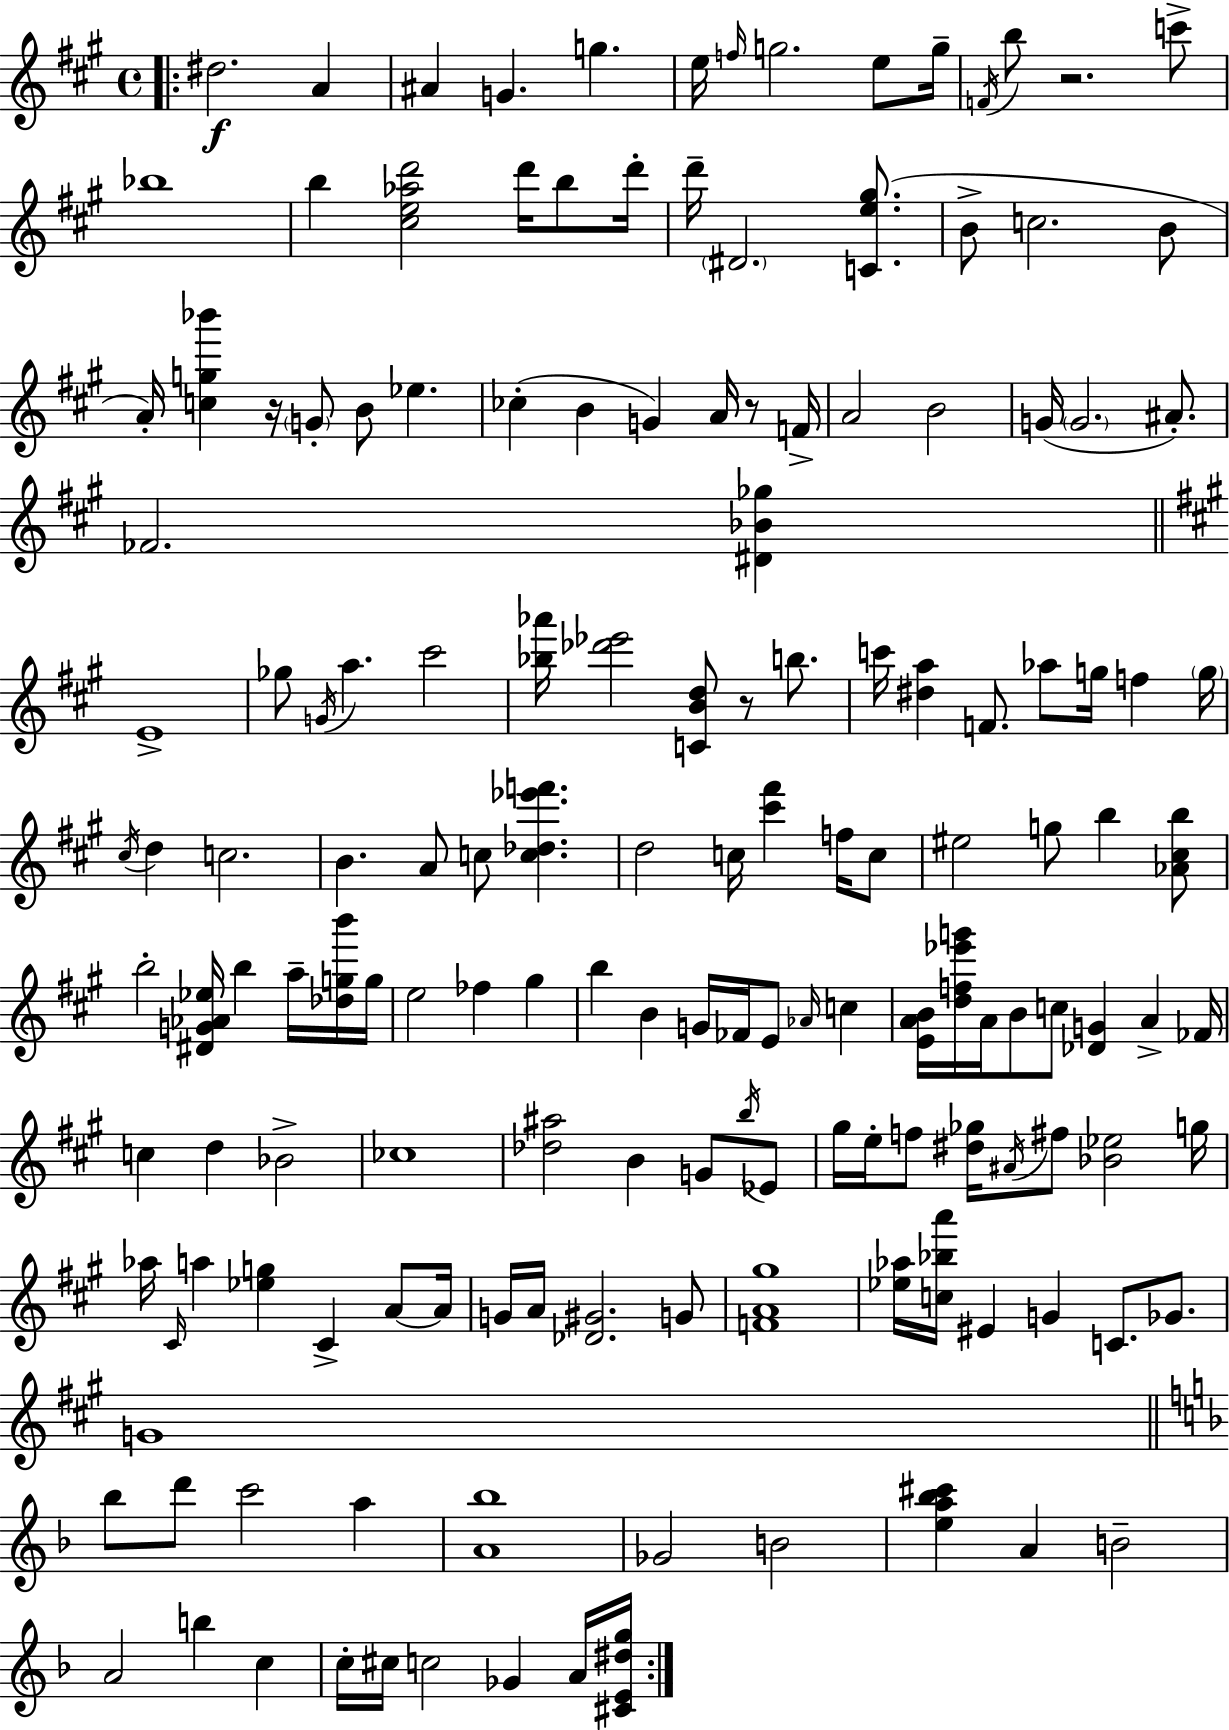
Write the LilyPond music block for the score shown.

{
  \clef treble
  \time 4/4
  \defaultTimeSignature
  \key a \major
  \repeat volta 2 { \bar ".|:" dis''2.\f a'4 | ais'4 g'4. g''4. | e''16 \grace { f''16 } g''2. e''8 g''16-- | \acciaccatura { f'16 } b''8 r2. c'''8-> | \break bes''1 | b''4 <cis'' e'' aes'' d'''>2 d'''16 b''8 d'''16-. | d'''16-- \parenthesize dis'2. <c' e'' gis''>8.( | b'8-> c''2. b'8 | \break a'16-.) <c'' g'' bes'''>4 r16 \parenthesize g'8-. b'8 ees''4. | ces''4-.( b'4 g'4) a'16 r8 f'16-> | a'2 b'2 | g'16( \parenthesize g'2. ais'8.-.) | \break fes'2. <dis' bes' ges''>4 | \bar "||" \break \key a \major e'1-> | ges''8 \acciaccatura { g'16 } a''4. cis'''2 | <bes'' aes'''>16 <des''' ees'''>2 <c' b' d''>8 r8 b''8. | c'''16 <dis'' a''>4 f'8. aes''8 g''16 f''4 \parenthesize g''16 | \break \acciaccatura { cis''16 } d''4 c''2. | b'4. a'8 c''8 <c'' des'' ees''' f'''>4. | d''2 c''16 <cis''' fis'''>4 f''16 c''8 | eis''2 g''8 b''4 <aes' cis'' b''>8 | \break b''2-. <dis' g' aes' ees''>16 b''4 a''16-- <des'' g'' b'''>16 g''16 | e''2 fes''4 gis''4 | b''4 b'4 g'16 fes'16 e'8 \grace { aes'16 } c''4 | <e' a' b'>16 <d'' f'' ees''' g'''>16 a'16 b'8 c''8 <des' g'>4 a'4-> fes'16 | \break c''4 d''4 bes'2-> | ces''1 | <des'' ais''>2 b'4 g'8 \acciaccatura { b''16 } ees'8 | gis''16 e''16-. f''8 <dis'' ges''>16 \acciaccatura { ais'16 } fis''8 <bes' ees''>2 g''16 | \break aes''16 \grace { cis'16 } a''4 <ees'' g''>4 cis'4-> a'8~ a'16 | g'16 a'16 <des' gis'>2. g'8 | <f' a' gis''>1 | <ees'' aes''>16 <c'' bes'' a'''>16 eis'4 g'4 c'8. ges'8. | \break g'1 | \bar "||" \break \key d \minor bes''8 d'''8 c'''2 a''4 | <a' bes''>1 | ges'2 b'2 | <e'' a'' bes'' cis'''>4 a'4 b'2-- | \break a'2 b''4 c''4 | c''16-. cis''16 c''2 ges'4 a'16 <cis' e' dis'' g''>16 | }
}